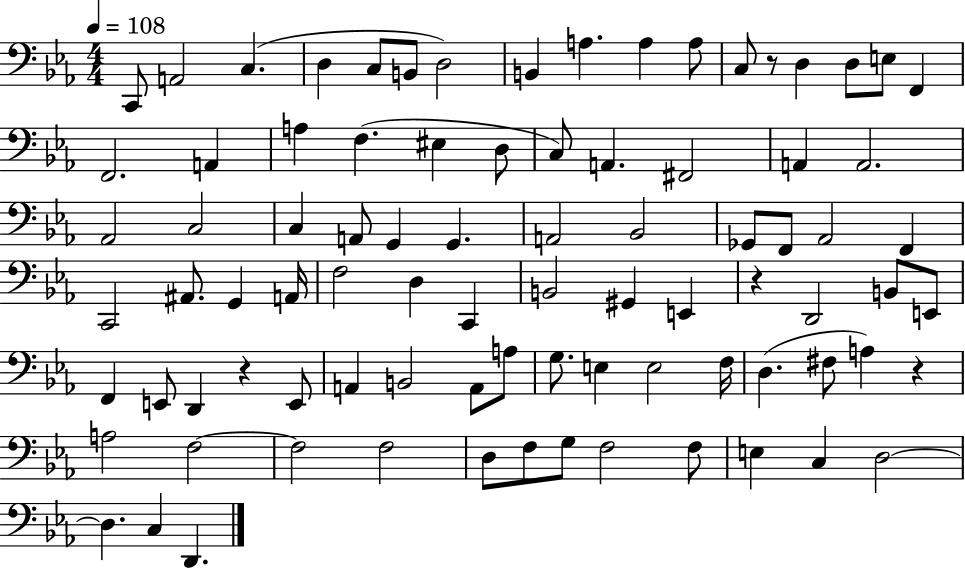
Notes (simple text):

C2/e A2/h C3/q. D3/q C3/e B2/e D3/h B2/q A3/q. A3/q A3/e C3/e R/e D3/q D3/e E3/e F2/q F2/h. A2/q A3/q F3/q. E#3/q D3/e C3/e A2/q. F#2/h A2/q A2/h. Ab2/h C3/h C3/q A2/e G2/q G2/q. A2/h Bb2/h Gb2/e F2/e Ab2/h F2/q C2/h A#2/e. G2/q A2/s F3/h D3/q C2/q B2/h G#2/q E2/q R/q D2/h B2/e E2/e F2/q E2/e D2/q R/q E2/e A2/q B2/h A2/e A3/e G3/e. E3/q E3/h F3/s D3/q. F#3/e A3/q R/q A3/h F3/h F3/h F3/h D3/e F3/e G3/e F3/h F3/e E3/q C3/q D3/h D3/q. C3/q D2/q.